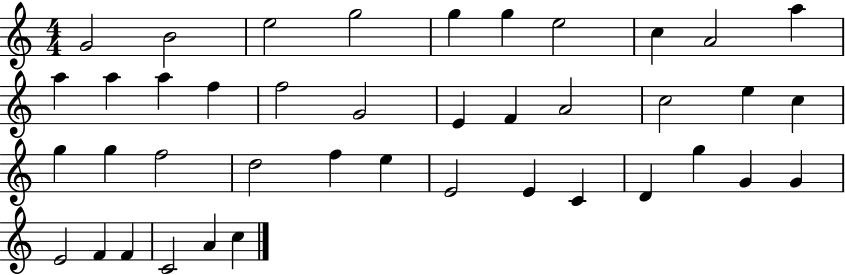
{
  \clef treble
  \numericTimeSignature
  \time 4/4
  \key c \major
  g'2 b'2 | e''2 g''2 | g''4 g''4 e''2 | c''4 a'2 a''4 | \break a''4 a''4 a''4 f''4 | f''2 g'2 | e'4 f'4 a'2 | c''2 e''4 c''4 | \break g''4 g''4 f''2 | d''2 f''4 e''4 | e'2 e'4 c'4 | d'4 g''4 g'4 g'4 | \break e'2 f'4 f'4 | c'2 a'4 c''4 | \bar "|."
}